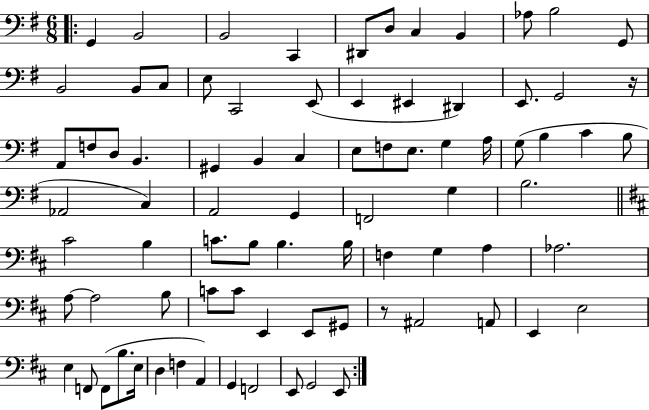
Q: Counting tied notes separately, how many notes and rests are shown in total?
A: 82